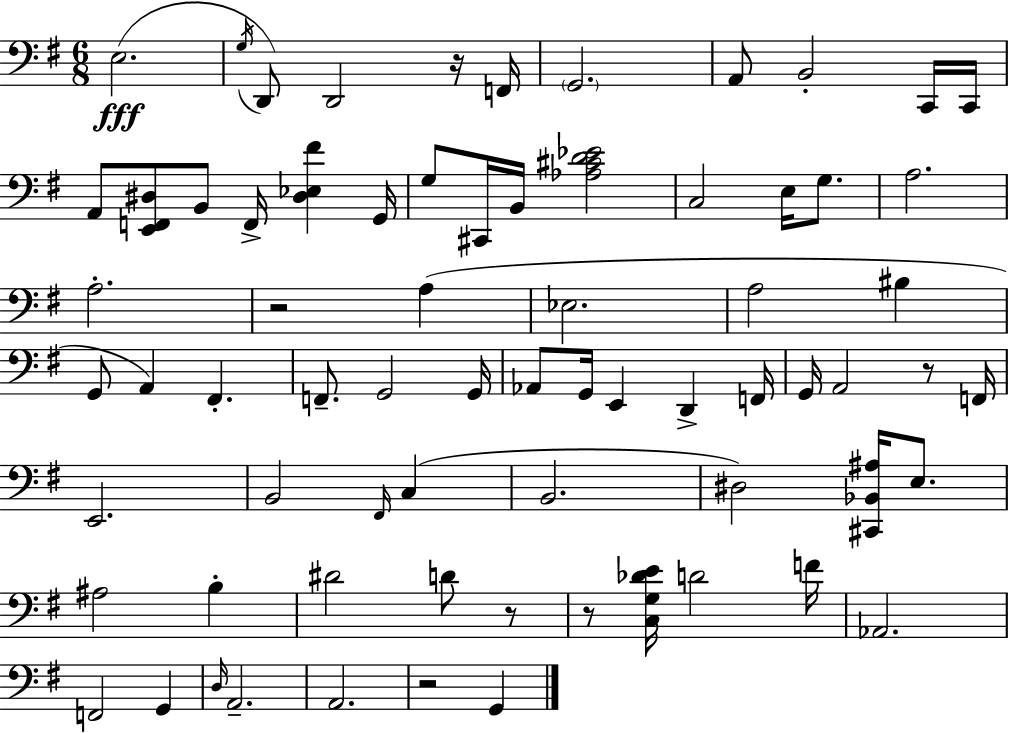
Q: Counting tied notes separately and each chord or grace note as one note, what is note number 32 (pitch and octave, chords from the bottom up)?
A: F#2